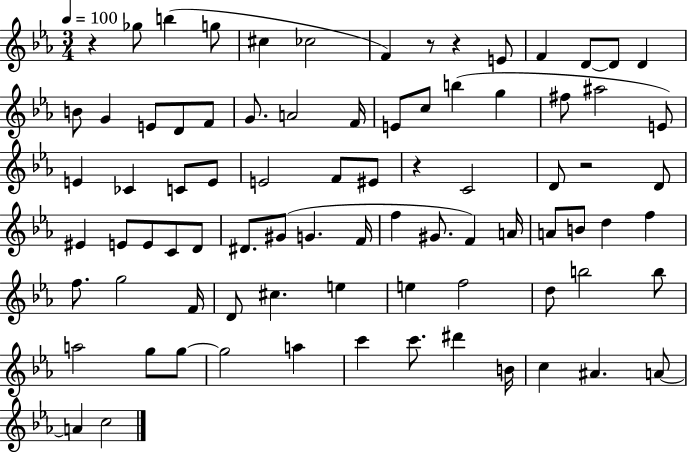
R/q Gb5/e B5/q G5/e C#5/q Cb5/h F4/q R/e R/q E4/e F4/q D4/e D4/e D4/q B4/e G4/q E4/e D4/e F4/e G4/e. A4/h F4/s E4/e C5/e B5/q G5/q F#5/e A#5/h E4/e E4/q Cb4/q C4/e E4/e E4/h F4/e E#4/e R/q C4/h D4/e R/h D4/e E#4/q E4/e E4/e C4/e D4/e D#4/e. G#4/e G4/q. F4/s F5/q G#4/e. F4/q A4/s A4/e B4/e D5/q F5/q F5/e. G5/h F4/s D4/e C#5/q. E5/q E5/q F5/h D5/e B5/h B5/e A5/h G5/e G5/e G5/h A5/q C6/q C6/e. D#6/q B4/s C5/q A#4/q. A4/e A4/q C5/h